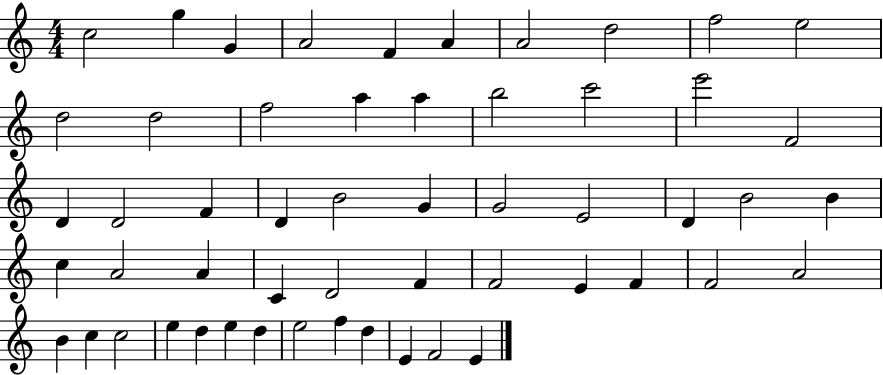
{
  \clef treble
  \numericTimeSignature
  \time 4/4
  \key c \major
  c''2 g''4 g'4 | a'2 f'4 a'4 | a'2 d''2 | f''2 e''2 | \break d''2 d''2 | f''2 a''4 a''4 | b''2 c'''2 | e'''2 f'2 | \break d'4 d'2 f'4 | d'4 b'2 g'4 | g'2 e'2 | d'4 b'2 b'4 | \break c''4 a'2 a'4 | c'4 d'2 f'4 | f'2 e'4 f'4 | f'2 a'2 | \break b'4 c''4 c''2 | e''4 d''4 e''4 d''4 | e''2 f''4 d''4 | e'4 f'2 e'4 | \break \bar "|."
}